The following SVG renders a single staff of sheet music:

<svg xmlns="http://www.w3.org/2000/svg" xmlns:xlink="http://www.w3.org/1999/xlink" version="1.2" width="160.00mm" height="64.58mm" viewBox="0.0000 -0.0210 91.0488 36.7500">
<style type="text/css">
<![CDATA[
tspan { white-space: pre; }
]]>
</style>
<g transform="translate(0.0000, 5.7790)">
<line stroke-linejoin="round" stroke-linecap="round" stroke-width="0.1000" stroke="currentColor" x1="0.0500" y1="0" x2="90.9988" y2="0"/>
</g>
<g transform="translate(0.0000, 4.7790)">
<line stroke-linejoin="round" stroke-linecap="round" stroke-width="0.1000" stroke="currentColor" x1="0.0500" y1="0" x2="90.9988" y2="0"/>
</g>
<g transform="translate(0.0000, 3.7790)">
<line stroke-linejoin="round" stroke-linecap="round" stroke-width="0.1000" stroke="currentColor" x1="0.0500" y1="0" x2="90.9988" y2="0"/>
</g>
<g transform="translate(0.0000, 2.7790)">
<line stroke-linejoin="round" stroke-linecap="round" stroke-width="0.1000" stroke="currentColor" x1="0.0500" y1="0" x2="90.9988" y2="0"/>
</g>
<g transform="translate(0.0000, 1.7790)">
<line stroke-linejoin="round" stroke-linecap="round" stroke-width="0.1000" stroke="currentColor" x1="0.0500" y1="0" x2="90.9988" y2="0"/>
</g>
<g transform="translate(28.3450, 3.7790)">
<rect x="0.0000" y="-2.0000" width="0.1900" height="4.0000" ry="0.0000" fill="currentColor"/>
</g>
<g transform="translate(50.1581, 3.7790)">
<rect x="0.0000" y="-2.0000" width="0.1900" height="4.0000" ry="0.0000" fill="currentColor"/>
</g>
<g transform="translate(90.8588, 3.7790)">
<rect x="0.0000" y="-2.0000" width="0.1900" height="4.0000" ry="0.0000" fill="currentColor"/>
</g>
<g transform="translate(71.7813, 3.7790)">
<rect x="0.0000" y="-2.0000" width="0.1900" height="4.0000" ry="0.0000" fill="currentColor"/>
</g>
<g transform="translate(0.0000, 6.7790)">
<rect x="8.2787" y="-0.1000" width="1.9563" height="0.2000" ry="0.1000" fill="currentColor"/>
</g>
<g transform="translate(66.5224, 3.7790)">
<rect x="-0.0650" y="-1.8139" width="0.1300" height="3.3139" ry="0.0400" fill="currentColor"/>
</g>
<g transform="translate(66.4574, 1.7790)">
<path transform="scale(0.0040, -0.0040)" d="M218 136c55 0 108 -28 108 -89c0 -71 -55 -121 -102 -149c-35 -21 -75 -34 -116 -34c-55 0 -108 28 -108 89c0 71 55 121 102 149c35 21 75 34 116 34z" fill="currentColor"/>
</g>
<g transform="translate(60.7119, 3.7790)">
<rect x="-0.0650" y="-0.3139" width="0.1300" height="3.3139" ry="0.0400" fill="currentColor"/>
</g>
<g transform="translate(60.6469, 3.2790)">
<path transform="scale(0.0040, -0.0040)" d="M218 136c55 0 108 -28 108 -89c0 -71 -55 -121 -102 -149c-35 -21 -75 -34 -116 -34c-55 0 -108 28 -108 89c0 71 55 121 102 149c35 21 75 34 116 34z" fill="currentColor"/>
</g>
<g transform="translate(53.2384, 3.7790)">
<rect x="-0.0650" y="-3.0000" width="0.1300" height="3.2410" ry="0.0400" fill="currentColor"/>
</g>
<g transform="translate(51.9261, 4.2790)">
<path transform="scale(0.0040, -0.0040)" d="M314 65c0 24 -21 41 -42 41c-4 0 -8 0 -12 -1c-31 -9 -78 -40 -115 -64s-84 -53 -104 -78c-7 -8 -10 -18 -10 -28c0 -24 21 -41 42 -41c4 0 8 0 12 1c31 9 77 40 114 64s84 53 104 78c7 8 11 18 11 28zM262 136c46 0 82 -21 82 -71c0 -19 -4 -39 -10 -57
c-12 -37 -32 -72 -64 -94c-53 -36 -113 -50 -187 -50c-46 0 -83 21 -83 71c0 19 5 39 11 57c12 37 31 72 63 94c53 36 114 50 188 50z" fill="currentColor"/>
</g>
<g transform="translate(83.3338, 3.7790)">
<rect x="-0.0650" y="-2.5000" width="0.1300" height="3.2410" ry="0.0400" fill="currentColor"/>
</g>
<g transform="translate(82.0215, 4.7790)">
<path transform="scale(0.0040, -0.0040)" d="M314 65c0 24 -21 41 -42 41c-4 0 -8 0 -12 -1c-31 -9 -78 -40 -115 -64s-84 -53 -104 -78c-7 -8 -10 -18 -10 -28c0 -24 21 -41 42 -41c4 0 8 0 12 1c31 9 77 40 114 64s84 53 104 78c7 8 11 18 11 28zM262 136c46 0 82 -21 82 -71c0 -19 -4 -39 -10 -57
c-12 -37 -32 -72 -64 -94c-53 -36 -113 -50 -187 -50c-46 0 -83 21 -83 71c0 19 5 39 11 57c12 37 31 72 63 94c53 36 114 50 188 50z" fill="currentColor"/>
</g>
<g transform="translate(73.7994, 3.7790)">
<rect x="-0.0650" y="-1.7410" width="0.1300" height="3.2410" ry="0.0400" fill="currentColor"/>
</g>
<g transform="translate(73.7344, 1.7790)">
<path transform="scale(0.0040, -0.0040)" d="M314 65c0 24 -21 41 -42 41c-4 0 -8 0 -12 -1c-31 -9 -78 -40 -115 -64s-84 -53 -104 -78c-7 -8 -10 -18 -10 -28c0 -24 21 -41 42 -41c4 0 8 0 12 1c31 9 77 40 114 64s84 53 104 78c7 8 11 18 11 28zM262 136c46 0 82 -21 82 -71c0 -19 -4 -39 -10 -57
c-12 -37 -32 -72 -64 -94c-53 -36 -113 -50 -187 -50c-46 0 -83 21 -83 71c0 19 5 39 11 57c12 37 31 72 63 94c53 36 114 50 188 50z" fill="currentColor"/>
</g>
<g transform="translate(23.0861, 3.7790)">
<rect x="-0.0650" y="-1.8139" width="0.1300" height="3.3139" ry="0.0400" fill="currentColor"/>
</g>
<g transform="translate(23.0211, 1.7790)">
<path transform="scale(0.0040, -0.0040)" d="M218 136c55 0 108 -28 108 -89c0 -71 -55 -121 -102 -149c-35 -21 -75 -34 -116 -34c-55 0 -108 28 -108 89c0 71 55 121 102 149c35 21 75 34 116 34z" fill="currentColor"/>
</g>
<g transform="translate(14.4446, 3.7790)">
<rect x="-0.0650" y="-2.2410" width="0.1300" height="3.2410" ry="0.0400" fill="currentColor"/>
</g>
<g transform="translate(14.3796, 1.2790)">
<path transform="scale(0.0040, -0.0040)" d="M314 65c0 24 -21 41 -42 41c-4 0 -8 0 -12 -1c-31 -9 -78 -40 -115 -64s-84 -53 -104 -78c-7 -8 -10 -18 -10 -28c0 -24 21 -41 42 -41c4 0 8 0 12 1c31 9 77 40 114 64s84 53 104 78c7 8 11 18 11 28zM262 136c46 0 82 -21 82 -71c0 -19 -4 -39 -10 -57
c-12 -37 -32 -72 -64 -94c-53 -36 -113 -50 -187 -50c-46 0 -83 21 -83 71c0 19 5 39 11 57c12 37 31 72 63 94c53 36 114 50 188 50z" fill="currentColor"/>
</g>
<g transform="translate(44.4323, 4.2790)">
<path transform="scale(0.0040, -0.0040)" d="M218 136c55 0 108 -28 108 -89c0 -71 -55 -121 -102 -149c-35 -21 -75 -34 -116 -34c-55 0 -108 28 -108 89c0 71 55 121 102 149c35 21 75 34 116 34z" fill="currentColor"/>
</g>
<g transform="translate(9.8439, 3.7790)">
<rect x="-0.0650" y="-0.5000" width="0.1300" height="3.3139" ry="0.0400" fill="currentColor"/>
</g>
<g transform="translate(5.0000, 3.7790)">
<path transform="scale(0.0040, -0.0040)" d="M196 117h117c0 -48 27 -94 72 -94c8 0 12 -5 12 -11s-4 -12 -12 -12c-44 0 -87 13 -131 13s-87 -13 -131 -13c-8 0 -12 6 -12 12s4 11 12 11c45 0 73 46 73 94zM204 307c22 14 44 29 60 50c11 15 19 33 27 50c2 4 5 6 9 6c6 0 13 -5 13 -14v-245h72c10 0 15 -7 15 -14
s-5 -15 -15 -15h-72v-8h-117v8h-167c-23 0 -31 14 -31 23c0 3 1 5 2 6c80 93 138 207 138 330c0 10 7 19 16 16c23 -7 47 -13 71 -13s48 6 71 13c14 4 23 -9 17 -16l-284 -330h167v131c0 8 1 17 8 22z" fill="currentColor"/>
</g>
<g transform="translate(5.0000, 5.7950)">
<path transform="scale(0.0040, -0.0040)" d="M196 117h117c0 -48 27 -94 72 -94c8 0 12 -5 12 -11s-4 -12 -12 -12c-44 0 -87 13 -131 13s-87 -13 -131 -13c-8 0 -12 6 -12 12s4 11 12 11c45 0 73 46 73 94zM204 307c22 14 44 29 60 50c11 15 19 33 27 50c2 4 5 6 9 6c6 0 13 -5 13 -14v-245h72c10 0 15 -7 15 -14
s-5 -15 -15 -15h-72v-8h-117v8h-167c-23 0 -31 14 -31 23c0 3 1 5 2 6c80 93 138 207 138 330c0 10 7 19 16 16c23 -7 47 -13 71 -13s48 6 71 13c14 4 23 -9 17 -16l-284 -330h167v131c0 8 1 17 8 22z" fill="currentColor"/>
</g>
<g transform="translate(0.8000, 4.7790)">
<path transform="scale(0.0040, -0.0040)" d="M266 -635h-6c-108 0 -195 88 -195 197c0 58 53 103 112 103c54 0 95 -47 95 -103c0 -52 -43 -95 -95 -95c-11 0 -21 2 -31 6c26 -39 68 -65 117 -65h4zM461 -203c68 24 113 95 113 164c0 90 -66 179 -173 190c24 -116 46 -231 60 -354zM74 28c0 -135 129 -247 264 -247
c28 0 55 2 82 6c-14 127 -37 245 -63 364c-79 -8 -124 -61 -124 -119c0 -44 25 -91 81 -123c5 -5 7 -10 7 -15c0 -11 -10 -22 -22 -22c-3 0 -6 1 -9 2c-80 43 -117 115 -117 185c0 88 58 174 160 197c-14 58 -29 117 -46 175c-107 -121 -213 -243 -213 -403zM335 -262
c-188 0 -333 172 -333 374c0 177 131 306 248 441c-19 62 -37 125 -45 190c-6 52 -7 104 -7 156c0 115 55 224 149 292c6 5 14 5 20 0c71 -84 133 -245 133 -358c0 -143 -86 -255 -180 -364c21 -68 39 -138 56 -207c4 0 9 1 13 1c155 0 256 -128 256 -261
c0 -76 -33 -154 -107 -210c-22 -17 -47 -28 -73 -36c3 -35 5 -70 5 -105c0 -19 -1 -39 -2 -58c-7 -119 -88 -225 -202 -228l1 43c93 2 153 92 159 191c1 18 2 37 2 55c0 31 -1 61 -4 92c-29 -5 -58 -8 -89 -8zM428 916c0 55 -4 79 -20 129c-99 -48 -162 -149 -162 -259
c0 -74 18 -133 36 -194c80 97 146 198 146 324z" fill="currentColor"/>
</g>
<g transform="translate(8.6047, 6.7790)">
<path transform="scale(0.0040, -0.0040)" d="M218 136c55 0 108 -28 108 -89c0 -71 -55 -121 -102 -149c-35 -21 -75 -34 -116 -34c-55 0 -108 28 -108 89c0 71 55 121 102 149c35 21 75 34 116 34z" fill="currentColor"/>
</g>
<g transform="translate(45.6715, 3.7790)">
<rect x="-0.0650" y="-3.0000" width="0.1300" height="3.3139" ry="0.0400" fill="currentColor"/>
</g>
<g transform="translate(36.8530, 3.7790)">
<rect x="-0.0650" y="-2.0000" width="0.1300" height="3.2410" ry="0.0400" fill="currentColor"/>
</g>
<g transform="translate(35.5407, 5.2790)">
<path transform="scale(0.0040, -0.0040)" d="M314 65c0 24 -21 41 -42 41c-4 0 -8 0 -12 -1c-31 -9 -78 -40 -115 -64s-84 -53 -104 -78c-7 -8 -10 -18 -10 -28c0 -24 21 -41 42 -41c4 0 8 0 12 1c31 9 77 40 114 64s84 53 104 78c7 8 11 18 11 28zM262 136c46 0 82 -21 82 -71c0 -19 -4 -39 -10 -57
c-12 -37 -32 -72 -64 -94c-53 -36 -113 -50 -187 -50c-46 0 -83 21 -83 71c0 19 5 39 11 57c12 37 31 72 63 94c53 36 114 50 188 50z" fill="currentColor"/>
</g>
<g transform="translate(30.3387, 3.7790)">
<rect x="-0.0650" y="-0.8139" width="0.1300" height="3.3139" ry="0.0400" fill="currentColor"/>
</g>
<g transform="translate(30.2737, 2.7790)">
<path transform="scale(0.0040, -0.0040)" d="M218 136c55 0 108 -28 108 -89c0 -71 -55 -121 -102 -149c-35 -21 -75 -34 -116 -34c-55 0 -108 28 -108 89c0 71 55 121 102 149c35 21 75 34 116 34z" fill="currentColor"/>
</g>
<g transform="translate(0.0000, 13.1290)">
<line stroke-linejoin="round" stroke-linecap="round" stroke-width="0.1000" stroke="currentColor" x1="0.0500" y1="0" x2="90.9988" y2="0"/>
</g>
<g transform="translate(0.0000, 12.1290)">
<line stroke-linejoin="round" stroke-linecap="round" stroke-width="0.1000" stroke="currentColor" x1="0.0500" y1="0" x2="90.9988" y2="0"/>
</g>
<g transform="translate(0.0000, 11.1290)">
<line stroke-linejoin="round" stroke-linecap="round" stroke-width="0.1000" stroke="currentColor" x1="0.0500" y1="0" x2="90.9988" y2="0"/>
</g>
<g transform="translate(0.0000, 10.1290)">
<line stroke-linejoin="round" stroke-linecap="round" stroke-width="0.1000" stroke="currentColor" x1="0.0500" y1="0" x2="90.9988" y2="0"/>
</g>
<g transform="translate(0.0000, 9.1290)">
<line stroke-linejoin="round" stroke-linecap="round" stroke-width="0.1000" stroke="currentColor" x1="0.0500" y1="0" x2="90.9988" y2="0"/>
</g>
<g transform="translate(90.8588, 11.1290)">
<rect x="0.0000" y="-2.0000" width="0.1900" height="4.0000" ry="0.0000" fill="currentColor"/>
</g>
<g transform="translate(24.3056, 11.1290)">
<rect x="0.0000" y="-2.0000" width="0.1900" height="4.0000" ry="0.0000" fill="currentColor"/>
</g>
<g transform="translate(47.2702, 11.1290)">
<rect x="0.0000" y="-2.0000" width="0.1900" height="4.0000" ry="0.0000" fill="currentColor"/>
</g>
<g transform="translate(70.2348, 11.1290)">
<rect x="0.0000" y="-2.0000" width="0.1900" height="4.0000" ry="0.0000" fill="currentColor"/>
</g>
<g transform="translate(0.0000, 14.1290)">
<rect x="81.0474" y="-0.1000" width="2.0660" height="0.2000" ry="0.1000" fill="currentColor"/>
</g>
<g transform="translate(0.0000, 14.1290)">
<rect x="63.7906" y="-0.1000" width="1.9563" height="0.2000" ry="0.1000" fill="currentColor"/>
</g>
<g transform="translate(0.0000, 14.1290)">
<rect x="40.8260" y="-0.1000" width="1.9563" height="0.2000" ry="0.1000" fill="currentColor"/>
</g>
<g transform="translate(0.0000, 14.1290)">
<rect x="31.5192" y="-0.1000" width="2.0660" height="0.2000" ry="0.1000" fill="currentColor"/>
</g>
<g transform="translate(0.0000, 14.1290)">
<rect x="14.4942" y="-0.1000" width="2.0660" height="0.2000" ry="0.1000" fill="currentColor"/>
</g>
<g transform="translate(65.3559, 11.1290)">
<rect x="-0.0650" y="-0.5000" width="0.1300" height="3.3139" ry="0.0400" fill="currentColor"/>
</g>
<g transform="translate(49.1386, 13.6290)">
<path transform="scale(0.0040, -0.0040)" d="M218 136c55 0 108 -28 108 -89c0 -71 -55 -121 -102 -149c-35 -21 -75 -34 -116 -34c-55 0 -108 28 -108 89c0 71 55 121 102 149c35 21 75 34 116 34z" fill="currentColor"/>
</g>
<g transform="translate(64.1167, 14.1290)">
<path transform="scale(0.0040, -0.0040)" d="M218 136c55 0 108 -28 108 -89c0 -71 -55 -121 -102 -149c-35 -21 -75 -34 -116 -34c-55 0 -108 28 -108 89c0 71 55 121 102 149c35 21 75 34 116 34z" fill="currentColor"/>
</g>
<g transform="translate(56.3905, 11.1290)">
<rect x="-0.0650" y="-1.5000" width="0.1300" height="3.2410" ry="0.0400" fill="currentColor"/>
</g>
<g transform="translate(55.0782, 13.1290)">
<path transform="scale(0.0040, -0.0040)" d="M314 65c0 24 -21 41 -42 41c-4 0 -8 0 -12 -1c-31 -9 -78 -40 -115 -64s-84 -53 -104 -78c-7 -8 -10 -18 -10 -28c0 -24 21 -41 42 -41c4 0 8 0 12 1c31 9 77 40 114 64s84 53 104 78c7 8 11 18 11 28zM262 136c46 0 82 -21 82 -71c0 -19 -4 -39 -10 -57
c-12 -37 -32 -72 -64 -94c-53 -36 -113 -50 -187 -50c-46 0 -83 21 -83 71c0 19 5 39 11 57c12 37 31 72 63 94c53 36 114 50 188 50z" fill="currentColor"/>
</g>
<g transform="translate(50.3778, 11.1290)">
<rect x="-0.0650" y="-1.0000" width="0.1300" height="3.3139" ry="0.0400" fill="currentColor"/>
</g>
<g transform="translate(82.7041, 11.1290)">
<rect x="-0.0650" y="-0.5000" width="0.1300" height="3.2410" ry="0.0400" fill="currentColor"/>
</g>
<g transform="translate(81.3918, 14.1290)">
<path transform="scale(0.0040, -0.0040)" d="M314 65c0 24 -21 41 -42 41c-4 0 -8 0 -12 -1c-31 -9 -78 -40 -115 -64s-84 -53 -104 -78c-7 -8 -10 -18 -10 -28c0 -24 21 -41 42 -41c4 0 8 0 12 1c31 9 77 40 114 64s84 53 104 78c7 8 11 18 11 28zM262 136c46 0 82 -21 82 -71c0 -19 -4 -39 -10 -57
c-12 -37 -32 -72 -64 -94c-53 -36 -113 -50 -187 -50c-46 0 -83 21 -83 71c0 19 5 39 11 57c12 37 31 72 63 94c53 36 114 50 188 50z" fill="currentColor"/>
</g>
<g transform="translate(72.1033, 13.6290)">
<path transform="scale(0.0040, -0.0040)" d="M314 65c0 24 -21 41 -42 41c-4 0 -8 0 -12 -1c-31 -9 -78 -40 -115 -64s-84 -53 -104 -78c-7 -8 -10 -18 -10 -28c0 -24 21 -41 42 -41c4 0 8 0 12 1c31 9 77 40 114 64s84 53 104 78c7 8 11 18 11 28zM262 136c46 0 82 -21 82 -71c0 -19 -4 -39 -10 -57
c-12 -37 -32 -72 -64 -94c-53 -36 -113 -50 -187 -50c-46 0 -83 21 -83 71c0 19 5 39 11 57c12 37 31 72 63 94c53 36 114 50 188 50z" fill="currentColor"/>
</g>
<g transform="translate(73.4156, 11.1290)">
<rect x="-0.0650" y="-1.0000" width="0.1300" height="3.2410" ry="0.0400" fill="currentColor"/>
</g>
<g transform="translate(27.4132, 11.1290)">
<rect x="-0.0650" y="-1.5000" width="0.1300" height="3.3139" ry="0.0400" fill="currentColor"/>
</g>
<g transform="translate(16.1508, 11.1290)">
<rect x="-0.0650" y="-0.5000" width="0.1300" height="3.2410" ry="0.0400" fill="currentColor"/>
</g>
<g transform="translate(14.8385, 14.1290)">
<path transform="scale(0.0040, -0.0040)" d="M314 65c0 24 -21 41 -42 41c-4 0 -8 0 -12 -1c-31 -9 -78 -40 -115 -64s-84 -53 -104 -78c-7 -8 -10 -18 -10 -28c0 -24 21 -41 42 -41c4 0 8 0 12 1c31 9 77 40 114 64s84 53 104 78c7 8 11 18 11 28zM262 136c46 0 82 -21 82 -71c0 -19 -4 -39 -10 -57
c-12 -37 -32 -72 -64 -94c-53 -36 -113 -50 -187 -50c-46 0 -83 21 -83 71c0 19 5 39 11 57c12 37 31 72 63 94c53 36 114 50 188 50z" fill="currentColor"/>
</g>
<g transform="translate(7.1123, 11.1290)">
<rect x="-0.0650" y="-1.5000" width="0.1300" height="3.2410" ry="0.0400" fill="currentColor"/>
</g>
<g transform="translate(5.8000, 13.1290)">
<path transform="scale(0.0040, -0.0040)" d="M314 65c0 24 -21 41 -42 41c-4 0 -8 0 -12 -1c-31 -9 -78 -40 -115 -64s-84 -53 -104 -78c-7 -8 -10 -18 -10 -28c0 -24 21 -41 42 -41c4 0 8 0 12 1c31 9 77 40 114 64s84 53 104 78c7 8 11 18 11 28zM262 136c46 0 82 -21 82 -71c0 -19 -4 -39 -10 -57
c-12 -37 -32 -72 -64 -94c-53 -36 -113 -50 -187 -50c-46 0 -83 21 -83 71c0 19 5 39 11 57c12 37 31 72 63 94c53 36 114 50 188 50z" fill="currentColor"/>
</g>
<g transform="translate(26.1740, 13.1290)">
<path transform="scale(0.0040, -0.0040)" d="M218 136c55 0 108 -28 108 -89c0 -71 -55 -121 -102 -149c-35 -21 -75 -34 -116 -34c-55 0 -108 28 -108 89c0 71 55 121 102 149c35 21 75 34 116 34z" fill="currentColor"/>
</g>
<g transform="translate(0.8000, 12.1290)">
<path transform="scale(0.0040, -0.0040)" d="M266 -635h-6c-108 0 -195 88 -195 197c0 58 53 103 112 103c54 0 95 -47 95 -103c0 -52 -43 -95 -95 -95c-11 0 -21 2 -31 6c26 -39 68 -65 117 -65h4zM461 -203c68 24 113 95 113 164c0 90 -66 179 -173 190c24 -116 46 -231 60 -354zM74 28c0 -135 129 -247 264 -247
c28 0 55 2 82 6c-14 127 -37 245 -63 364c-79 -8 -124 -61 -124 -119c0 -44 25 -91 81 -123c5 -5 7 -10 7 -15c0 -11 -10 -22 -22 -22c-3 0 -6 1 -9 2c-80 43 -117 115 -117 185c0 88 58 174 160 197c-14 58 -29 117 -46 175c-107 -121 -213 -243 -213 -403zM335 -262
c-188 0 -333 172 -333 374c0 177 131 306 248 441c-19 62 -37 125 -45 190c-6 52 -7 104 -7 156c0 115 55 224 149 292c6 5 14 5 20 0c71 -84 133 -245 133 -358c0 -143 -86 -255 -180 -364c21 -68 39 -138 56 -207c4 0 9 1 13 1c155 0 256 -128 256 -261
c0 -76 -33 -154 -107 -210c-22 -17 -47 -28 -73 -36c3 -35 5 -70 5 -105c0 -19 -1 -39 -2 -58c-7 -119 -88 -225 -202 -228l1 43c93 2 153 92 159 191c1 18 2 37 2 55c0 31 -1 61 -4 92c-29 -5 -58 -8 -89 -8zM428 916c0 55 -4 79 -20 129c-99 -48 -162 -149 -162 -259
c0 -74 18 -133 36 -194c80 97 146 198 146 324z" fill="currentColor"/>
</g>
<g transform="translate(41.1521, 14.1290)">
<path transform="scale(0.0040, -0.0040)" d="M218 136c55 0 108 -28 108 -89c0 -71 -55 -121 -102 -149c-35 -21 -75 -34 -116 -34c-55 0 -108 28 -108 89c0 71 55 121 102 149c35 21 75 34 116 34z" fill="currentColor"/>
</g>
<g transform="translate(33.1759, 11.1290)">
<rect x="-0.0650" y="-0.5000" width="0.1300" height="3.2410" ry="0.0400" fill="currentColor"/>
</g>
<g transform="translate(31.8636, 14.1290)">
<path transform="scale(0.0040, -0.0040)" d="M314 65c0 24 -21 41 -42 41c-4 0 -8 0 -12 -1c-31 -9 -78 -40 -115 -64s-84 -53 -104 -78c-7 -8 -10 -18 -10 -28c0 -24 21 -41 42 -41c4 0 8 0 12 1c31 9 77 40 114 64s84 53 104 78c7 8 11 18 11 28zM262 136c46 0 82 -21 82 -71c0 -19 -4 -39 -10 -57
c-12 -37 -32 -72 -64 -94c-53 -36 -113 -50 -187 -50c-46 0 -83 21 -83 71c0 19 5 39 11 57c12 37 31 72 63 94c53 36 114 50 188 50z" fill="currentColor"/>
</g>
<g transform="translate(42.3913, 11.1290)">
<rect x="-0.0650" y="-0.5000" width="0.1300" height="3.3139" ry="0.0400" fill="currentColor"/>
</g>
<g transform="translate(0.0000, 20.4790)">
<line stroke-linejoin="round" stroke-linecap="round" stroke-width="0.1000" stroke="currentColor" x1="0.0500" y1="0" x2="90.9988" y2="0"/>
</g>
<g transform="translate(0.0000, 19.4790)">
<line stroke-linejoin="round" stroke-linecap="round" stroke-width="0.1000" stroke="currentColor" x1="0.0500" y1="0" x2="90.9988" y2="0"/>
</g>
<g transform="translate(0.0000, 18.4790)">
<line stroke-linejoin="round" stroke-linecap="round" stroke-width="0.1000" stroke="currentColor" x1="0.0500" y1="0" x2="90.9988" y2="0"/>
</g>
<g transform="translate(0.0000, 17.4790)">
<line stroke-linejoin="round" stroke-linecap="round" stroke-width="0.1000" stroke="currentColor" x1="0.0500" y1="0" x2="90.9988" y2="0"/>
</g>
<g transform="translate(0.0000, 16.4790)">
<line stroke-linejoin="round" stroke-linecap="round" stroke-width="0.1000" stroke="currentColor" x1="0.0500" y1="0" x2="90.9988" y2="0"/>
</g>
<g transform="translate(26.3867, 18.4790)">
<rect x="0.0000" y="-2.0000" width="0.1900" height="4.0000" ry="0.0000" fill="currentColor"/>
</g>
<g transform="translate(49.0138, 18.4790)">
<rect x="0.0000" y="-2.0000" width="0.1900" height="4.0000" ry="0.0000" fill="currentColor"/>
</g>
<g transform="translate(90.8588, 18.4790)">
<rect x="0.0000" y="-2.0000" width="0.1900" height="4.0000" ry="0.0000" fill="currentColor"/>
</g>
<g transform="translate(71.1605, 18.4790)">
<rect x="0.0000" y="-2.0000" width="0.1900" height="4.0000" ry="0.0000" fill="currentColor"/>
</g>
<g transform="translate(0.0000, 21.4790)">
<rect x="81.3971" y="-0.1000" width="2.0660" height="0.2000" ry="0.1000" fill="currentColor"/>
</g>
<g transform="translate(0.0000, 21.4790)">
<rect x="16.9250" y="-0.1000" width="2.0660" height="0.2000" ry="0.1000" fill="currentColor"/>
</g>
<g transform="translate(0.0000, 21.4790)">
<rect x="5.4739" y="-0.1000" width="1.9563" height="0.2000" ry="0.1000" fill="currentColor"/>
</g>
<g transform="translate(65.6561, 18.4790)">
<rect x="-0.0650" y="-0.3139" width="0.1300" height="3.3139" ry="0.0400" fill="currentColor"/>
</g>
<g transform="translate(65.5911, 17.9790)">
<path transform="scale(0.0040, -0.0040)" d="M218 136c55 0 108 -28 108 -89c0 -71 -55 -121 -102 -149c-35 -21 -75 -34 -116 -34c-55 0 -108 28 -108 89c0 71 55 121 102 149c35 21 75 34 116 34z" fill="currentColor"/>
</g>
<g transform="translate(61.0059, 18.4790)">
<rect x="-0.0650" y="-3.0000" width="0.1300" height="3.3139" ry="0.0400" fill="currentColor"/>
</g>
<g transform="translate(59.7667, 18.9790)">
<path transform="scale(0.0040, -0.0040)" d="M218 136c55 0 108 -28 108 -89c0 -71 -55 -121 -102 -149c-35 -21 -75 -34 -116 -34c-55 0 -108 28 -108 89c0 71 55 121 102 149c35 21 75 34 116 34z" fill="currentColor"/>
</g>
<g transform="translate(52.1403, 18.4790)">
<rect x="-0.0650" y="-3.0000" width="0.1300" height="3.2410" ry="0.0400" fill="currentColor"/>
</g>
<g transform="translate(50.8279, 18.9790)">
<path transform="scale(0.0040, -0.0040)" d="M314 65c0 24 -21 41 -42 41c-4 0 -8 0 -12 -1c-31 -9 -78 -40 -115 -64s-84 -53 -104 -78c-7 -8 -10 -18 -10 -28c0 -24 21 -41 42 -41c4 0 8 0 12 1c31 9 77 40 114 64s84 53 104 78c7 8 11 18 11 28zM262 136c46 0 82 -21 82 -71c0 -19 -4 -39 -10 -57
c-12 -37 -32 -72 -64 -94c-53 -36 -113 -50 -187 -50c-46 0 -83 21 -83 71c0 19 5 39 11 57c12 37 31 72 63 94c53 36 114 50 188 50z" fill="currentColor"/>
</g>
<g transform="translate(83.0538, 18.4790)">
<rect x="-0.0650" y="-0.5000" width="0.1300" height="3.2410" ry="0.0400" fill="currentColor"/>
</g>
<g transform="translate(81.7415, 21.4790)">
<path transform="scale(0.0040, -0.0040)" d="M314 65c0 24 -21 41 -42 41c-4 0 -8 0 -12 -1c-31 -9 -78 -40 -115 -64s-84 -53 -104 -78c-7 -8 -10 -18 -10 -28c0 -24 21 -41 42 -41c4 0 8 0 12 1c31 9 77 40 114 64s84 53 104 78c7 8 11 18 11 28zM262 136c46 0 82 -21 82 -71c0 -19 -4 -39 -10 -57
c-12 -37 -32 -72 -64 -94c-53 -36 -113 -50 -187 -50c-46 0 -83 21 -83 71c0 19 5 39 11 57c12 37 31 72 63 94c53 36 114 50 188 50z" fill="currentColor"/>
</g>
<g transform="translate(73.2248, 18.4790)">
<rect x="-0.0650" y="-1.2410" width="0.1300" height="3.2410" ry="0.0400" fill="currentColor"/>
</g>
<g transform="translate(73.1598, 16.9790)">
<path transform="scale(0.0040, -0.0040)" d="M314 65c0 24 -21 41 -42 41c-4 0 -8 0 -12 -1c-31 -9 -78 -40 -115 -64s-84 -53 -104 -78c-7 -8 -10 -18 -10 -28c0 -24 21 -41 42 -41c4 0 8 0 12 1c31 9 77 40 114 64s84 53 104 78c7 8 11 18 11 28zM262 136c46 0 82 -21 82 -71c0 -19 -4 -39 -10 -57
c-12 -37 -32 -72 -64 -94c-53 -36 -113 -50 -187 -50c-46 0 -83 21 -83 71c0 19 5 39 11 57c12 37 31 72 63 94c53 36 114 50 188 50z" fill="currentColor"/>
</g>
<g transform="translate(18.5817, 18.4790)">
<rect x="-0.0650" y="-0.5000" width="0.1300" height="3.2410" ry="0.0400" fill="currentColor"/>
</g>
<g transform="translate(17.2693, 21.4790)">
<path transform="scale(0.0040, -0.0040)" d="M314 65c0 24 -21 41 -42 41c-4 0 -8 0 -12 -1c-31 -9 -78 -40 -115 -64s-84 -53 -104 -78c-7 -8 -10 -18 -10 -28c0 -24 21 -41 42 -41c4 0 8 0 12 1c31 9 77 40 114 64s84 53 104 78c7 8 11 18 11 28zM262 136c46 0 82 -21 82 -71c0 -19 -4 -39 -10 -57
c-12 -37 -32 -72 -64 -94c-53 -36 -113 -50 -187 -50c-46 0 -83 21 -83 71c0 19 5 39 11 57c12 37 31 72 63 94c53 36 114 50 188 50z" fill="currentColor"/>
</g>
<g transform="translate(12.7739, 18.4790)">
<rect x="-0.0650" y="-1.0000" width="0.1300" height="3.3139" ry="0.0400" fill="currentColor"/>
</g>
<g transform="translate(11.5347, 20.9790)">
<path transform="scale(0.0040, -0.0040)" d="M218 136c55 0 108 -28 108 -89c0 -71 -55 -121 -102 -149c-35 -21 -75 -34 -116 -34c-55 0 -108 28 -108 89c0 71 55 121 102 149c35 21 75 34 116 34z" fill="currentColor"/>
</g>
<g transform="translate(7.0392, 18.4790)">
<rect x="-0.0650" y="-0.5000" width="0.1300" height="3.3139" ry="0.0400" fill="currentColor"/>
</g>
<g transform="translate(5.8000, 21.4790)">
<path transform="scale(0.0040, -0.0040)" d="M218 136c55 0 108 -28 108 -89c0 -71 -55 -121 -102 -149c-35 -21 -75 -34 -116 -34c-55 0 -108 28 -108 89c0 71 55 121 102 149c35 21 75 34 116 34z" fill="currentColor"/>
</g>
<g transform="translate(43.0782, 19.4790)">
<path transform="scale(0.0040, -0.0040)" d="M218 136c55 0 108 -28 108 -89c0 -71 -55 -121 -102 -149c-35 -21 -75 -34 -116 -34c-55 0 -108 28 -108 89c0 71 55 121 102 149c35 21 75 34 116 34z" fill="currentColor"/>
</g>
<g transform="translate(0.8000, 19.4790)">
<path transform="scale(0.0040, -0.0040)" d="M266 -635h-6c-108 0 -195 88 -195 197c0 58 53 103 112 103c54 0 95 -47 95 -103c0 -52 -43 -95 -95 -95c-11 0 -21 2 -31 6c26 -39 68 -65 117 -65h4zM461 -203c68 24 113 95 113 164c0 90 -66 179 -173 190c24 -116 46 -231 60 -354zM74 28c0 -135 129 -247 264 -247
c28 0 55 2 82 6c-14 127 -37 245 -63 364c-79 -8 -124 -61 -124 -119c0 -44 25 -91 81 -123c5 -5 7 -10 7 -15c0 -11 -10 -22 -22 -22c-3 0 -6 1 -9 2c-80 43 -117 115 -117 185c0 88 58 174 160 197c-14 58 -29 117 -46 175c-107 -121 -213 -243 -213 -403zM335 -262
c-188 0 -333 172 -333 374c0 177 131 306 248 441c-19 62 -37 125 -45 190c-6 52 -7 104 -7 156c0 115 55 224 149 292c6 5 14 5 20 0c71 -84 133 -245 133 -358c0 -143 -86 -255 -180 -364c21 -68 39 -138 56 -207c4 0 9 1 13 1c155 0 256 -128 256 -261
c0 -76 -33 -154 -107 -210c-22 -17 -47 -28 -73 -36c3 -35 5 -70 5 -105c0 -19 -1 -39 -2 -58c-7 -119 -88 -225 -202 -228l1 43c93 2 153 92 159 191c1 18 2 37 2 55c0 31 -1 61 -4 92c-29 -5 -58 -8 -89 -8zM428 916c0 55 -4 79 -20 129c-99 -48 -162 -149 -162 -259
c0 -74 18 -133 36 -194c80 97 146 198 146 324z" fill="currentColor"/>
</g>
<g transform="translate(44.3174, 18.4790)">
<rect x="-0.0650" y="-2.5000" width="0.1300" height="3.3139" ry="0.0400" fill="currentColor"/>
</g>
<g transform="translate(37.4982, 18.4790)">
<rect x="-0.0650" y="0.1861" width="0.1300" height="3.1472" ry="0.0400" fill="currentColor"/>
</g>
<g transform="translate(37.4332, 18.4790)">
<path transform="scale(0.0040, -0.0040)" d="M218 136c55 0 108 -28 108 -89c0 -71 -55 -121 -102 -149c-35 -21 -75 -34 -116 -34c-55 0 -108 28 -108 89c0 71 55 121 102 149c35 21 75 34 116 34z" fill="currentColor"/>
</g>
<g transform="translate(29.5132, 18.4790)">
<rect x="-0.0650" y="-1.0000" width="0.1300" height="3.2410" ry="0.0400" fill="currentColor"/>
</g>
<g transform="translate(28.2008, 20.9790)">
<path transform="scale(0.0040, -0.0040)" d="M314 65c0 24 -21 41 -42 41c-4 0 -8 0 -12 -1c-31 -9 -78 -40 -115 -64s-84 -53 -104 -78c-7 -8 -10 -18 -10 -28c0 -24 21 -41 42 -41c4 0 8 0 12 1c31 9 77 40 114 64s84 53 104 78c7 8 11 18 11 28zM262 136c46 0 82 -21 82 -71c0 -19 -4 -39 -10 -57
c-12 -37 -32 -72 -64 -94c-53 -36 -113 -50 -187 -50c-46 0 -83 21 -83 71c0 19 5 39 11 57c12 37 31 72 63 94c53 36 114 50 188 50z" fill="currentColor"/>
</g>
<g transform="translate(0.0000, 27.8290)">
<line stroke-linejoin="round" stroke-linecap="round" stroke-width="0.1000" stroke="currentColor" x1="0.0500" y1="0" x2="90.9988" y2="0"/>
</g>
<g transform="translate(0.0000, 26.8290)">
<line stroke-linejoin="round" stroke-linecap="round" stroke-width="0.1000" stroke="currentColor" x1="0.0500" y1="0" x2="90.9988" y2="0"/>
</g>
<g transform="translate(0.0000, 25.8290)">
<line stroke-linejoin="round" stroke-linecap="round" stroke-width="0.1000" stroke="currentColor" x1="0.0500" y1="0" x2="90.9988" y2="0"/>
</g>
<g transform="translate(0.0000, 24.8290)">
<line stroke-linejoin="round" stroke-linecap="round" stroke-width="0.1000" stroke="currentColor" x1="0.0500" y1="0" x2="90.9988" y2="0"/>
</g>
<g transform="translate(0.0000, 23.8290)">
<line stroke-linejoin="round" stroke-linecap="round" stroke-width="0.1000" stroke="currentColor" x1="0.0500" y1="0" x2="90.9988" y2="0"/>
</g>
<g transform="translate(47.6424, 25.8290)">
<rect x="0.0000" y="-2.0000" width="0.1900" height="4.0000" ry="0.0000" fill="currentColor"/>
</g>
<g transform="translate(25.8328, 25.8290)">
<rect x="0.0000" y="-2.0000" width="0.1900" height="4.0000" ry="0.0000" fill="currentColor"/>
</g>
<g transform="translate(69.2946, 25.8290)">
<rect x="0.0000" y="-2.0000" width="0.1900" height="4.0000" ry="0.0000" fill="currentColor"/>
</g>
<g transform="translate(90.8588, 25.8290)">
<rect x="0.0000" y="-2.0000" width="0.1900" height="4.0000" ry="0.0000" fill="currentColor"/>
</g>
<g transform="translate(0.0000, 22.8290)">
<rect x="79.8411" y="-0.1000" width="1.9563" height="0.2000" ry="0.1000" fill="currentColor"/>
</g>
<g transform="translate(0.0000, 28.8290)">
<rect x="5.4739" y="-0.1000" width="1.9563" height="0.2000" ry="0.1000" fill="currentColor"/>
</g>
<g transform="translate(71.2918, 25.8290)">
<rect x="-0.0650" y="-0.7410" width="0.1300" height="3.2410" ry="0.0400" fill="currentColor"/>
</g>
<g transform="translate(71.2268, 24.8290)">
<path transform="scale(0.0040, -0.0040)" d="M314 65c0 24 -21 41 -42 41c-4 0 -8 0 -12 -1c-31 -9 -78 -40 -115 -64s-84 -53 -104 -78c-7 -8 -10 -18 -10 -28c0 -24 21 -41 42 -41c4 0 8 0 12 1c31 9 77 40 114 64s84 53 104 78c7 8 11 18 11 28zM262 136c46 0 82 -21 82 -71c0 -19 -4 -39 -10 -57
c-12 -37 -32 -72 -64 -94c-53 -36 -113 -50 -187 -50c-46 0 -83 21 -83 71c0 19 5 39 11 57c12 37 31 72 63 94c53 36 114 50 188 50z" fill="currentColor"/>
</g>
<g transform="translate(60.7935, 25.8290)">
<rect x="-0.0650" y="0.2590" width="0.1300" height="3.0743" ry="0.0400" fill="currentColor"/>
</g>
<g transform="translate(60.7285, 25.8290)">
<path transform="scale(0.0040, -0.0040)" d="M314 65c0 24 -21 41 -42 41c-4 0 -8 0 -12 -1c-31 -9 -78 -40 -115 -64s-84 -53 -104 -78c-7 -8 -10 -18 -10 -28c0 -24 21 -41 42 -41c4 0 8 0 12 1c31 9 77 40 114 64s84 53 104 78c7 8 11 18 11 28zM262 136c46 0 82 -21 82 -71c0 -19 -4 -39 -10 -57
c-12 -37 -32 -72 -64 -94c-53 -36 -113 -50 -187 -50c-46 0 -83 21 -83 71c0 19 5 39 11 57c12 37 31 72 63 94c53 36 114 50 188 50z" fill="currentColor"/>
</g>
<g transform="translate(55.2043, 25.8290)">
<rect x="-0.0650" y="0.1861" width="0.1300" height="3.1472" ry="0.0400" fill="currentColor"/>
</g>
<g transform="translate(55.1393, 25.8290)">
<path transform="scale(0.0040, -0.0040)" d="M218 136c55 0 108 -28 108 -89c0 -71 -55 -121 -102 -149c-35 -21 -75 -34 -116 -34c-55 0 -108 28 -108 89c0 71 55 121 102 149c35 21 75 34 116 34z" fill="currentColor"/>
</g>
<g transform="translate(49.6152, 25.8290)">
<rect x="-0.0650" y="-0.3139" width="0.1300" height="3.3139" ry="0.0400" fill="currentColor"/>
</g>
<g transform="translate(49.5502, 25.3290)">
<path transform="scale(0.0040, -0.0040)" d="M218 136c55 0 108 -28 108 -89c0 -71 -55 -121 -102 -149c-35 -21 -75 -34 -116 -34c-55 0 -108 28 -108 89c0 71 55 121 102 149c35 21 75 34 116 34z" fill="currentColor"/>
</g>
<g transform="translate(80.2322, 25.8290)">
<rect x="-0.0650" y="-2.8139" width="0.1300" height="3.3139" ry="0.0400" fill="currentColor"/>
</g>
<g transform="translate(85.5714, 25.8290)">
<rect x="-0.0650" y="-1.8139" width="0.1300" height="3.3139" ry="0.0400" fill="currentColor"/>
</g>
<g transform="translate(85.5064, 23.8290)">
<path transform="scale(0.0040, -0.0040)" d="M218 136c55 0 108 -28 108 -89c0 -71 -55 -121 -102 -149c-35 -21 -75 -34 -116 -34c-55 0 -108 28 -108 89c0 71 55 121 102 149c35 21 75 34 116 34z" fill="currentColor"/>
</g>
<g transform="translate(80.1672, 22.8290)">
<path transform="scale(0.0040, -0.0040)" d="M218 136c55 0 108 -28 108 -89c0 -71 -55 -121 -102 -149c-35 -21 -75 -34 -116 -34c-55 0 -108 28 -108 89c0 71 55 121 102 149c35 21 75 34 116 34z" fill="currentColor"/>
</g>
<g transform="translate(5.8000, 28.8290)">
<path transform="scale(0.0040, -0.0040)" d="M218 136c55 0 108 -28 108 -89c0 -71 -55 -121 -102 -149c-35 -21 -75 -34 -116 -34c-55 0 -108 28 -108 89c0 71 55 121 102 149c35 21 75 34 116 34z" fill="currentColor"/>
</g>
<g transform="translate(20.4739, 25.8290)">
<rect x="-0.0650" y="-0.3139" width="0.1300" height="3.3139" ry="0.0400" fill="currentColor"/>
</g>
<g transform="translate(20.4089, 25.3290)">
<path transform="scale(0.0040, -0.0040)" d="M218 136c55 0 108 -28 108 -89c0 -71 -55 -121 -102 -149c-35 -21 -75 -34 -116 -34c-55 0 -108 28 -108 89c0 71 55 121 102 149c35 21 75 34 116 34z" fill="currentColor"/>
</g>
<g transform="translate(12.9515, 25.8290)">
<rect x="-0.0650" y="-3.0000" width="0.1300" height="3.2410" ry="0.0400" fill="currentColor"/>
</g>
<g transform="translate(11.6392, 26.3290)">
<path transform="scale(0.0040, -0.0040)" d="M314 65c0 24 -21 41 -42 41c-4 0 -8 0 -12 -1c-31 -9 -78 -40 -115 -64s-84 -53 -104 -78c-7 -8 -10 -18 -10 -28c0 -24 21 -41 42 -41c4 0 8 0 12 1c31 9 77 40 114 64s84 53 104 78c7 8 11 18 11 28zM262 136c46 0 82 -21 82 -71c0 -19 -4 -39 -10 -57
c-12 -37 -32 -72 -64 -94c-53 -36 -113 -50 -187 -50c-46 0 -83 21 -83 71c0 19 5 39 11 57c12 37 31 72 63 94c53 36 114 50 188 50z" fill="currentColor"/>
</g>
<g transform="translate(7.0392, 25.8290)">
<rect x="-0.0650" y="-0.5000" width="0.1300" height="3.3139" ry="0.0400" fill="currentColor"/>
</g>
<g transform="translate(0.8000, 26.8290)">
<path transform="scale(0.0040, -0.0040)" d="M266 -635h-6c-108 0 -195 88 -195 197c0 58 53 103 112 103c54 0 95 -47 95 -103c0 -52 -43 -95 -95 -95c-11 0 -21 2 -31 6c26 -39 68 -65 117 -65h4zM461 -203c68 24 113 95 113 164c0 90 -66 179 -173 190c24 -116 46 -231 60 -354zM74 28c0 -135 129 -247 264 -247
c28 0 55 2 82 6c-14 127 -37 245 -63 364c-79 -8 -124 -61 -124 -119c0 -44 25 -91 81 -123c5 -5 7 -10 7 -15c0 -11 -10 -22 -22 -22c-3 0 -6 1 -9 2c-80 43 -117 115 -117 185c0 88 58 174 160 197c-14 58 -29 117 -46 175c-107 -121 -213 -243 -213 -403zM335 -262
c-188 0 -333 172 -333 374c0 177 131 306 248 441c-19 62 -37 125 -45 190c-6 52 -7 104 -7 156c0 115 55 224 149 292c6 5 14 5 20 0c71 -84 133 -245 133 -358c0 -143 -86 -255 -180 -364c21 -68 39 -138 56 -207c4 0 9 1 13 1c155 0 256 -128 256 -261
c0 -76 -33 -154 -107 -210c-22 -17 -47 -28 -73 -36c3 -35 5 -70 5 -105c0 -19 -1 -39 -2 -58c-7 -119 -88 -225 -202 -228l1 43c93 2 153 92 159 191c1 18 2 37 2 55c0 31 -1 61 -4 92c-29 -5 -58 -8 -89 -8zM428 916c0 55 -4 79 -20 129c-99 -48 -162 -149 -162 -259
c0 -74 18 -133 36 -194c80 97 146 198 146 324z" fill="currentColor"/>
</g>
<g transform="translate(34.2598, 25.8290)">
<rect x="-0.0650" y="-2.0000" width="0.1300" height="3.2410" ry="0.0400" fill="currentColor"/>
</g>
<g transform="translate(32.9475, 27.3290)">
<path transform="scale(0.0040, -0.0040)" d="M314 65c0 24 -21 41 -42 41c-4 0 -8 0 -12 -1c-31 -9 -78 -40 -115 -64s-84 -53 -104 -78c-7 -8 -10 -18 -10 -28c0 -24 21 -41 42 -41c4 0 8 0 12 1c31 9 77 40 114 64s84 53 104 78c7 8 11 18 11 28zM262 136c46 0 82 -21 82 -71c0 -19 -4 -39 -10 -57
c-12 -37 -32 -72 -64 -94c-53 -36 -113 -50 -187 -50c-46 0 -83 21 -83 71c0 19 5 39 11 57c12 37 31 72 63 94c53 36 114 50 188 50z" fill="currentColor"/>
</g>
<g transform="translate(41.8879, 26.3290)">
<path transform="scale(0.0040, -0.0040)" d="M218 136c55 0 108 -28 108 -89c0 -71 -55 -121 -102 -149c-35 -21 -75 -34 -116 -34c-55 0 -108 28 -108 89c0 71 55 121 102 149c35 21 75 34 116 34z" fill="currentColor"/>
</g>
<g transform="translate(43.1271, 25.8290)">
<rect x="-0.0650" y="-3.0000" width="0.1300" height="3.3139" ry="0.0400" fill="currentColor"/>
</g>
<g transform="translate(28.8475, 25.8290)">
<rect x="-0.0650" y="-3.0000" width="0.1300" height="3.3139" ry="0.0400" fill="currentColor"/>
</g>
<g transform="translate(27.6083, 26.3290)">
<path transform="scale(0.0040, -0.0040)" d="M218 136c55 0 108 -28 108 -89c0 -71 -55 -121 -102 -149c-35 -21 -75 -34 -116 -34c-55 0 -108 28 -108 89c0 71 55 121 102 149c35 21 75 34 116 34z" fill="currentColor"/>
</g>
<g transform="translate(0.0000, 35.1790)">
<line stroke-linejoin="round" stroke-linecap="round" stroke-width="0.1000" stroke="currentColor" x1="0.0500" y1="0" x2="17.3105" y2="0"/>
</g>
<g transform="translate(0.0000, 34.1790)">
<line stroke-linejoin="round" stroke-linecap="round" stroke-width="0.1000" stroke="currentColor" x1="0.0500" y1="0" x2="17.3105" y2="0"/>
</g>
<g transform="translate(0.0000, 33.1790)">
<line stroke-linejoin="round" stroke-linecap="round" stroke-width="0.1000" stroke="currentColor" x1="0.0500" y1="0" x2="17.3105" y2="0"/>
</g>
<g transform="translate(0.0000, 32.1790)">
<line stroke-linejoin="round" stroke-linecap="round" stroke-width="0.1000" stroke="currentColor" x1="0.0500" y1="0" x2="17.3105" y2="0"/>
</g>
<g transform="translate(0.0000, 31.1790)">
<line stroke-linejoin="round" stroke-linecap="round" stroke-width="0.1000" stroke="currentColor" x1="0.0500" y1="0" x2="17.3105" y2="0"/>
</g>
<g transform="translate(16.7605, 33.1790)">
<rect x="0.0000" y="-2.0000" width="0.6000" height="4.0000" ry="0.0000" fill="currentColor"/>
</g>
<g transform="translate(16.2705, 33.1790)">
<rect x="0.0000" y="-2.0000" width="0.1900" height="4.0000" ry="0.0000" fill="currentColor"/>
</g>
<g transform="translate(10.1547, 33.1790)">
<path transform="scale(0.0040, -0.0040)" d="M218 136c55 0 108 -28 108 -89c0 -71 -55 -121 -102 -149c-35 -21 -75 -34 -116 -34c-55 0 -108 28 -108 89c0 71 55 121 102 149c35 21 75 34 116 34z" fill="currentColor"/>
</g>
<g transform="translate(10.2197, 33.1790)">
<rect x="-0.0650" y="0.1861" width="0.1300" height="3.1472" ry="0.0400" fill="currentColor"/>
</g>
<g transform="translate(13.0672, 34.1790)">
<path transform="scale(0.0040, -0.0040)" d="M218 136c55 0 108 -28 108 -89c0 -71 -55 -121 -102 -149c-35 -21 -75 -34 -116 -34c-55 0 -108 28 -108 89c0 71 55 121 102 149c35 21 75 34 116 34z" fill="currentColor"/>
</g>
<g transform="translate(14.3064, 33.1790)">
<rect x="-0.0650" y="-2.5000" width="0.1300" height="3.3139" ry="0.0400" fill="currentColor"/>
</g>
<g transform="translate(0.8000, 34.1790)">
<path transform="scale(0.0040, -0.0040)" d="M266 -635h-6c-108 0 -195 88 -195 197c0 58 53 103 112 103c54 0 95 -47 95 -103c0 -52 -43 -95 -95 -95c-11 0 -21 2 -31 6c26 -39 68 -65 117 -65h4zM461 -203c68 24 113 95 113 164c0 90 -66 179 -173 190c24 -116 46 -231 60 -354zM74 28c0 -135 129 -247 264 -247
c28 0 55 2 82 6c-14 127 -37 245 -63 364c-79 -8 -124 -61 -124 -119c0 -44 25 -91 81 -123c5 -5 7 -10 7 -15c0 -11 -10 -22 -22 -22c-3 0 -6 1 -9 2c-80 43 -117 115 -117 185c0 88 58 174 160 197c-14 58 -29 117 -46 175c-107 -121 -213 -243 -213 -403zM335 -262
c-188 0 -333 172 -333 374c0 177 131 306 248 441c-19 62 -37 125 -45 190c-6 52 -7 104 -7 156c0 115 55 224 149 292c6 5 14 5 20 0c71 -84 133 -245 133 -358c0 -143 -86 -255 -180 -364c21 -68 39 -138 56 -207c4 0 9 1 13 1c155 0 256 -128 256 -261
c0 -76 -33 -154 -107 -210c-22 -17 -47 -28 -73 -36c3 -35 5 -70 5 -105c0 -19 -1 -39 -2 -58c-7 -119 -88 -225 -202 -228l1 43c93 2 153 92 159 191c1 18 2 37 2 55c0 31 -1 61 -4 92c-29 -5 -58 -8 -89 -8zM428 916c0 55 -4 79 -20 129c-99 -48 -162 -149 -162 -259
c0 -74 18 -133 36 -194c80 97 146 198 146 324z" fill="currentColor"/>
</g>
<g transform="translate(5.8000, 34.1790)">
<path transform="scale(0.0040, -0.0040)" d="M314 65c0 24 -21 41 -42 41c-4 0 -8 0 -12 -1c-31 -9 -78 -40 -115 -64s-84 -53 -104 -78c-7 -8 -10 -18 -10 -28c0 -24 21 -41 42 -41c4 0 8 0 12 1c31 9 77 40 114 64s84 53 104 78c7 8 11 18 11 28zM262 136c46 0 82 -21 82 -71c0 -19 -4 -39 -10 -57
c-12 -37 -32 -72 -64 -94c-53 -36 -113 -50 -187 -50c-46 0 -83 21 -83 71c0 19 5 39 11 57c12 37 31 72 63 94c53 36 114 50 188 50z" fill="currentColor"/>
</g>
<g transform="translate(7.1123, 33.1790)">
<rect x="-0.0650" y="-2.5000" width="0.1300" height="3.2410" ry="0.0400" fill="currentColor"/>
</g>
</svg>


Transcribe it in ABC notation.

X:1
T:
M:4/4
L:1/8
K:C
C2 g4 f2 | d2 F4 A2 | A4 c2 f2 | f4 G4 |
E4 C4 | E2 C4 C2 | D2 E4 C2 | D4 C4 |
C2 D2 C4 | D4 B2 G2 | A4 A2 c2 | e4 C4 |
C2 A4 c2 | A2 F4 A2 | c2 B2 B4 | d4 a2 f2 |
G4 B2 G2 |]